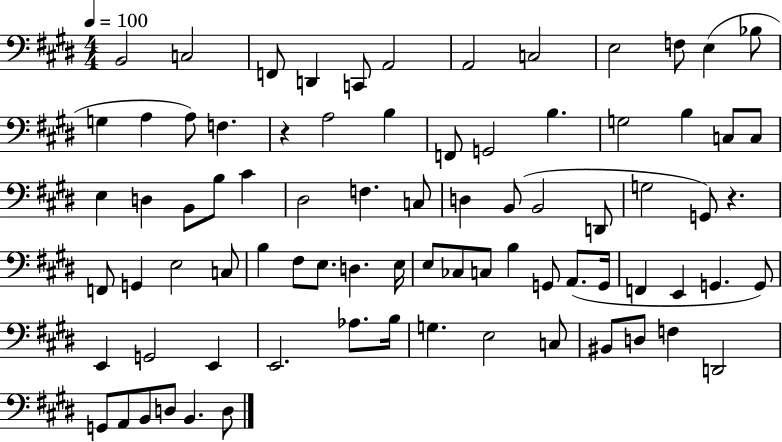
{
  \clef bass
  \numericTimeSignature
  \time 4/4
  \key e \major
  \tempo 4 = 100
  b,2 c2 | f,8 d,4 c,8 a,2 | a,2 c2 | e2 f8 e4( bes8 | \break g4 a4 a8) f4. | r4 a2 b4 | f,8 g,2 b4. | g2 b4 c8 c8 | \break e4 d4 b,8 b8 cis'4 | dis2 f4. c8 | d4 b,8( b,2 d,8 | g2 g,8) r4. | \break f,8 g,4 e2 c8 | b4 fis8 e8. d4. e16 | e8 ces8 c8 b4 g,8 a,8.( g,16 | f,4 e,4 g,4. g,8) | \break e,4 g,2 e,4 | e,2. aes8. b16 | g4. e2 c8 | bis,8 d8 f4 d,2 | \break g,8 a,8 b,8 d8 b,4. d8 | \bar "|."
}